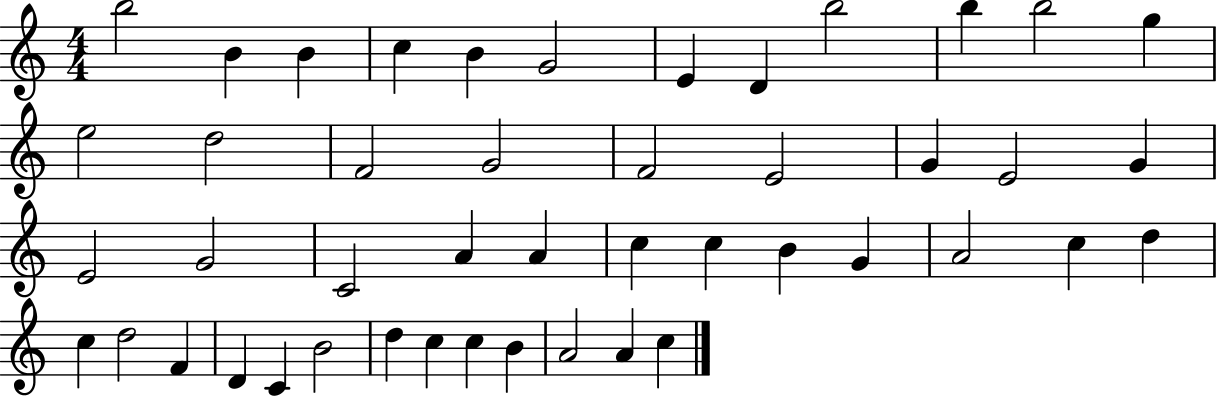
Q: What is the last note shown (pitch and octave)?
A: C5